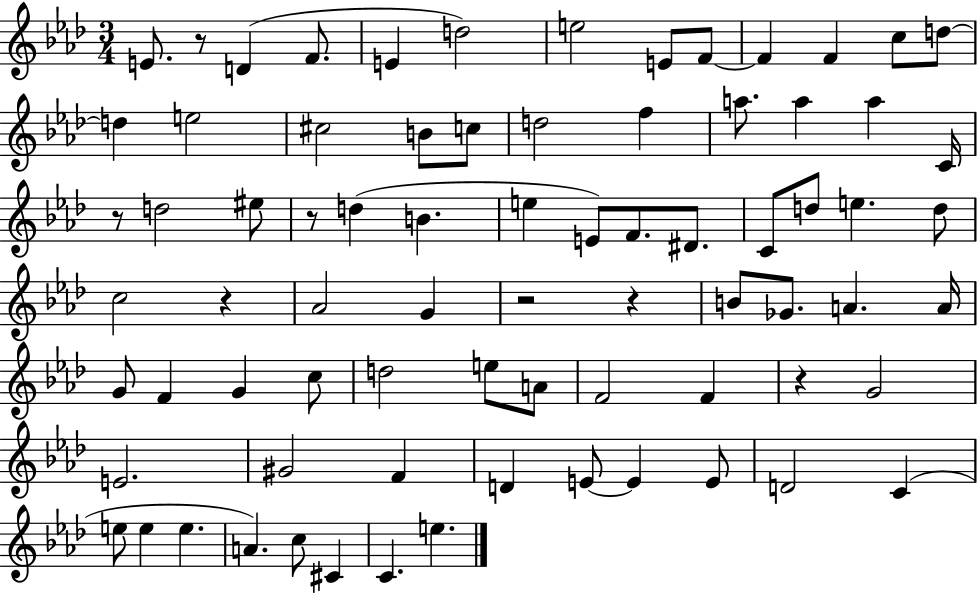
E4/e. R/e D4/q F4/e. E4/q D5/h E5/h E4/e F4/e F4/q F4/q C5/e D5/e D5/q E5/h C#5/h B4/e C5/e D5/h F5/q A5/e. A5/q A5/q C4/s R/e D5/h E#5/e R/e D5/q B4/q. E5/q E4/e F4/e. D#4/e. C4/e D5/e E5/q. D5/e C5/h R/q Ab4/h G4/q R/h R/q B4/e Gb4/e. A4/q. A4/s G4/e F4/q G4/q C5/e D5/h E5/e A4/e F4/h F4/q R/q G4/h E4/h. G#4/h F4/q D4/q E4/e E4/q E4/e D4/h C4/q E5/e E5/q E5/q. A4/q. C5/e C#4/q C4/q. E5/q.